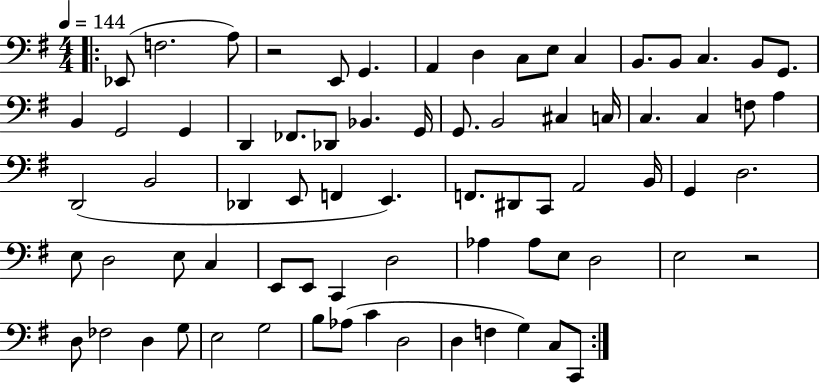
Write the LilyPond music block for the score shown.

{
  \clef bass
  \numericTimeSignature
  \time 4/4
  \key g \major
  \tempo 4 = 144
  \repeat volta 2 { \bar ".|:" ees,8( f2. a8) | r2 e,8 g,4. | a,4 d4 c8 e8 c4 | b,8. b,8 c4. b,8 g,8. | \break b,4 g,2 g,4 | d,4 fes,8. des,8 bes,4. g,16 | g,8. b,2 cis4 c16 | c4. c4 f8 a4 | \break d,2( b,2 | des,4 e,8 f,4 e,4.) | f,8. dis,8 c,8 a,2 b,16 | g,4 d2. | \break e8 d2 e8 c4 | e,8 e,8 c,4 d2 | aes4 aes8 e8 d2 | e2 r2 | \break d8 fes2 d4 g8 | e2 g2 | b8 aes8( c'4 d2 | d4 f4 g4) c8 c,8 | \break }
}